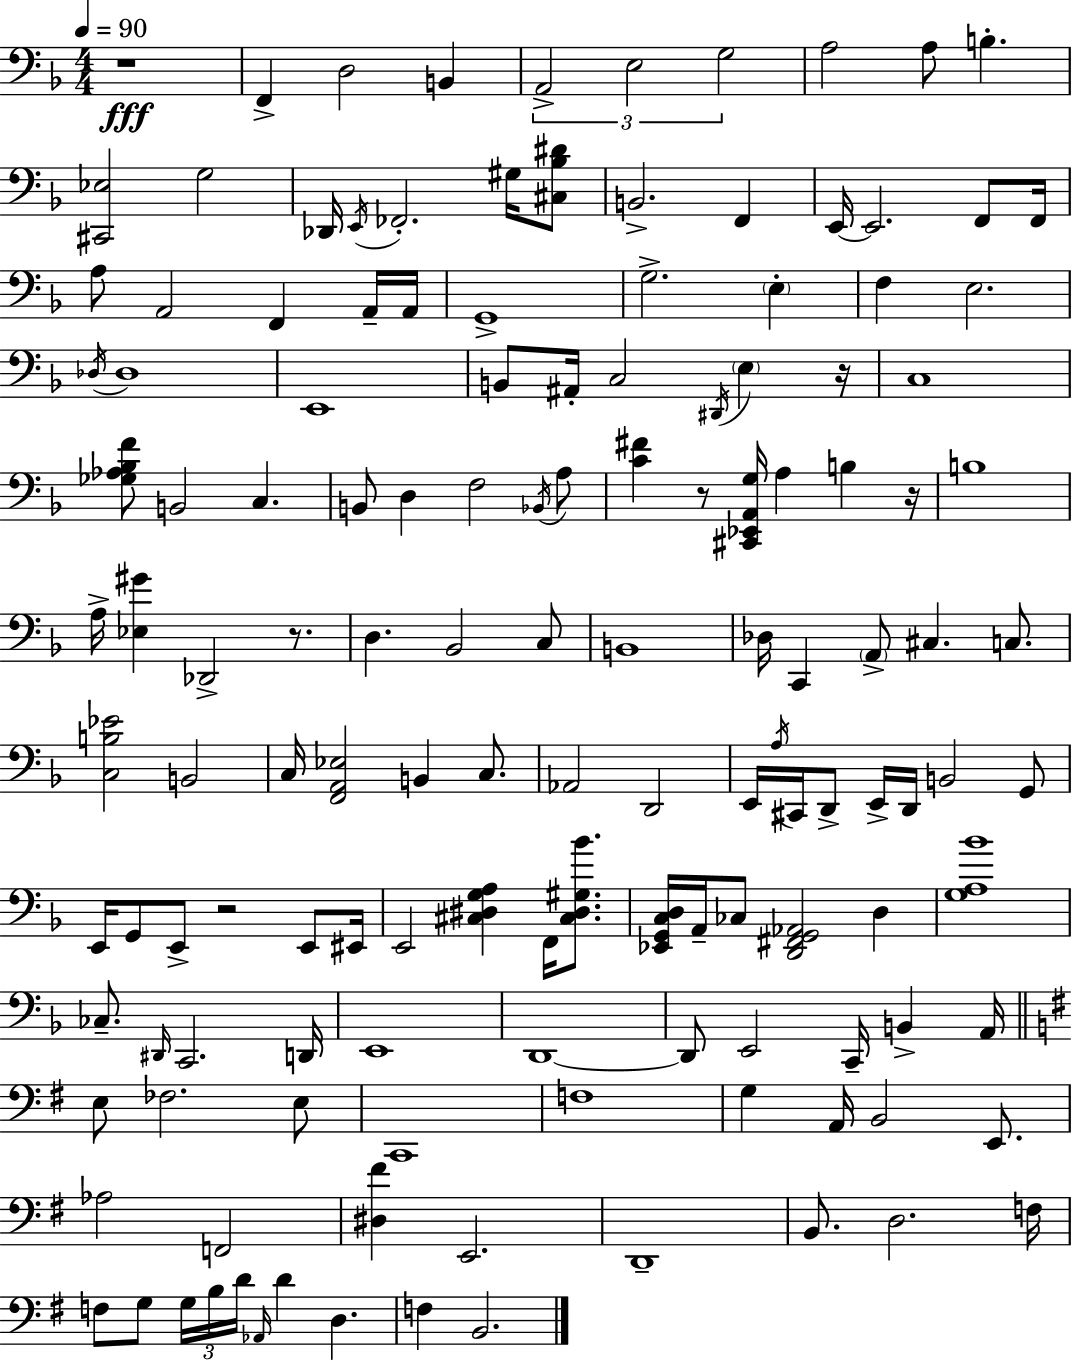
X:1
T:
M:4/4
L:1/8
Q:1/4=90
K:Dm clef=bass
!fff!z8 | !accent!F,,2 D,4 =B,,2 | (3!accent!A,,4 E,4 G,4 | A,4 A, .=B,3 |
[^C,,_E,]4 G,4 | _D,,/2 {/E,,/2} ._F,,6 ^G,/2 [^C,B,^D] | !accent!=B,,6 F,,2 | E,,/2- E,,6 F,, F,,/2 |
A, A,,4 F,,2 !tenuto!A,,/2 A,,/2 | !accent!G,,8 | !accent!G,6 .E,2 | F,2 E,6 |
{/_D,/2} _D,8 | E,,8 | =B,, .^A,,/2 C,4 {/^D,,/2} E,2 z/2 | C,8 |
[_G,_A,B,F] =B,,4 C,3 | =B,, D,2 F,4 {/_B,,/2} A, | [C^F]2 z [^C,,_E,,A,,G,]/2 A,2 =B,2 z/2 | =B,8 |
!accent!A,/2 [_E,^G]2 !accent!_D,,4 z3/2 | D,3 B,,4 C, | =B,,8 | _D,/2 C,,2 !accent!A,, ^C,3 =C,3/2 |
[C,=B,_E]4 =B,,4 | C,/2 [F,,A,,_E,]4 =B,,2 C,3/2 | _A,,4 D,,4 | E,,/2 {/A,/2} ^C,,/2 !accent!D,, !accent!E,,/2 D,,/2 =B,,4 G,, |
E,,/2 G,, !accent!E,, z4 E,, ^E,,/2 | E,,4 [^C,^D,G,A,]2 F,,/2 [^C,^D,^G,B]3/2 | [_E,,G,,C,D,]/2 !tenuto!A,,/2 _C, [D,,^F,,G,,_A,,]4 D,2 | [G,A,B]8 |
!tenuto!_C,3/2 {^D,,/2} =C,,6 =D,,/2 | E,,8 | D,,8- | D,, E,,4 !tenuto!C,,/2 !accent!=B,,2 A,,/2 ||
K:G clef=bass
E, _F,6 E, | C,,8 | =F,8 | G,2 A,,/2 B,,4 E,,3/2 |
_A,4 =F,,4 | [^D,F]2 E,,6 | !tenuto!D,,8 | B,,3/2 D,6 =F,/2 |
=F, G, (3G,/2 B,/2 D/2 {_A,,/2} D2 D,3 | =F,2 B,,6 |]